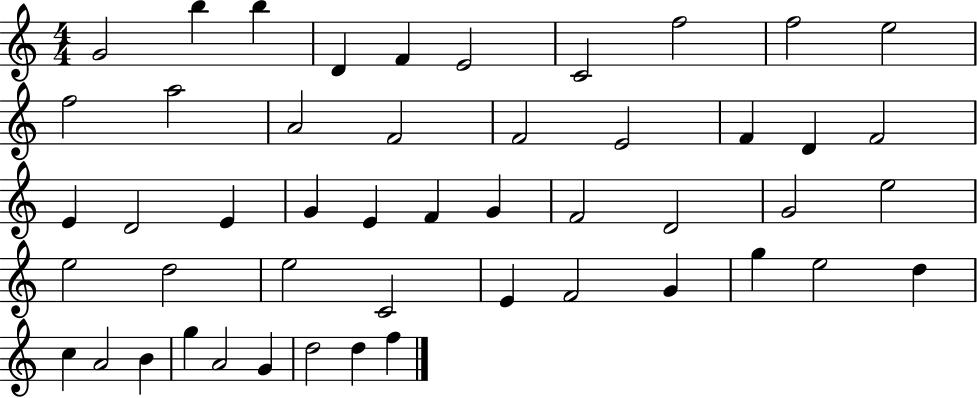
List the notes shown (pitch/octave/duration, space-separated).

G4/h B5/q B5/q D4/q F4/q E4/h C4/h F5/h F5/h E5/h F5/h A5/h A4/h F4/h F4/h E4/h F4/q D4/q F4/h E4/q D4/h E4/q G4/q E4/q F4/q G4/q F4/h D4/h G4/h E5/h E5/h D5/h E5/h C4/h E4/q F4/h G4/q G5/q E5/h D5/q C5/q A4/h B4/q G5/q A4/h G4/q D5/h D5/q F5/q